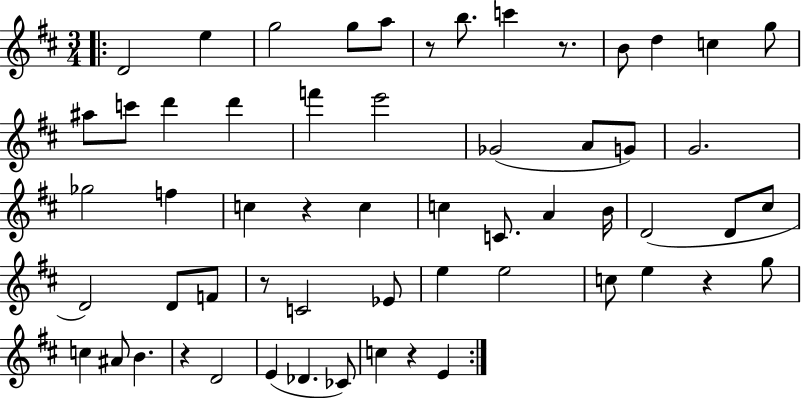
X:1
T:
M:3/4
L:1/8
K:D
|: D4 e2 | g4 g a | z b3/2 =c'2 z3/2 | B d2 =c2 g |
^a =c' d'2 d'2 | =f'2 e'4 | (_G4 A =G) | G6 |
_g4 =f2 | =c2 z2 =c2 | =c2 =C3/2 A2 B/2 | (D4 D c |
D4) D =F | z =C4 _E | e2 e4 | =c e2 z2 g |
=c2 ^A B3 | z2 D4 | (E2 _D3 _C) | =c2 z2 E2 :|